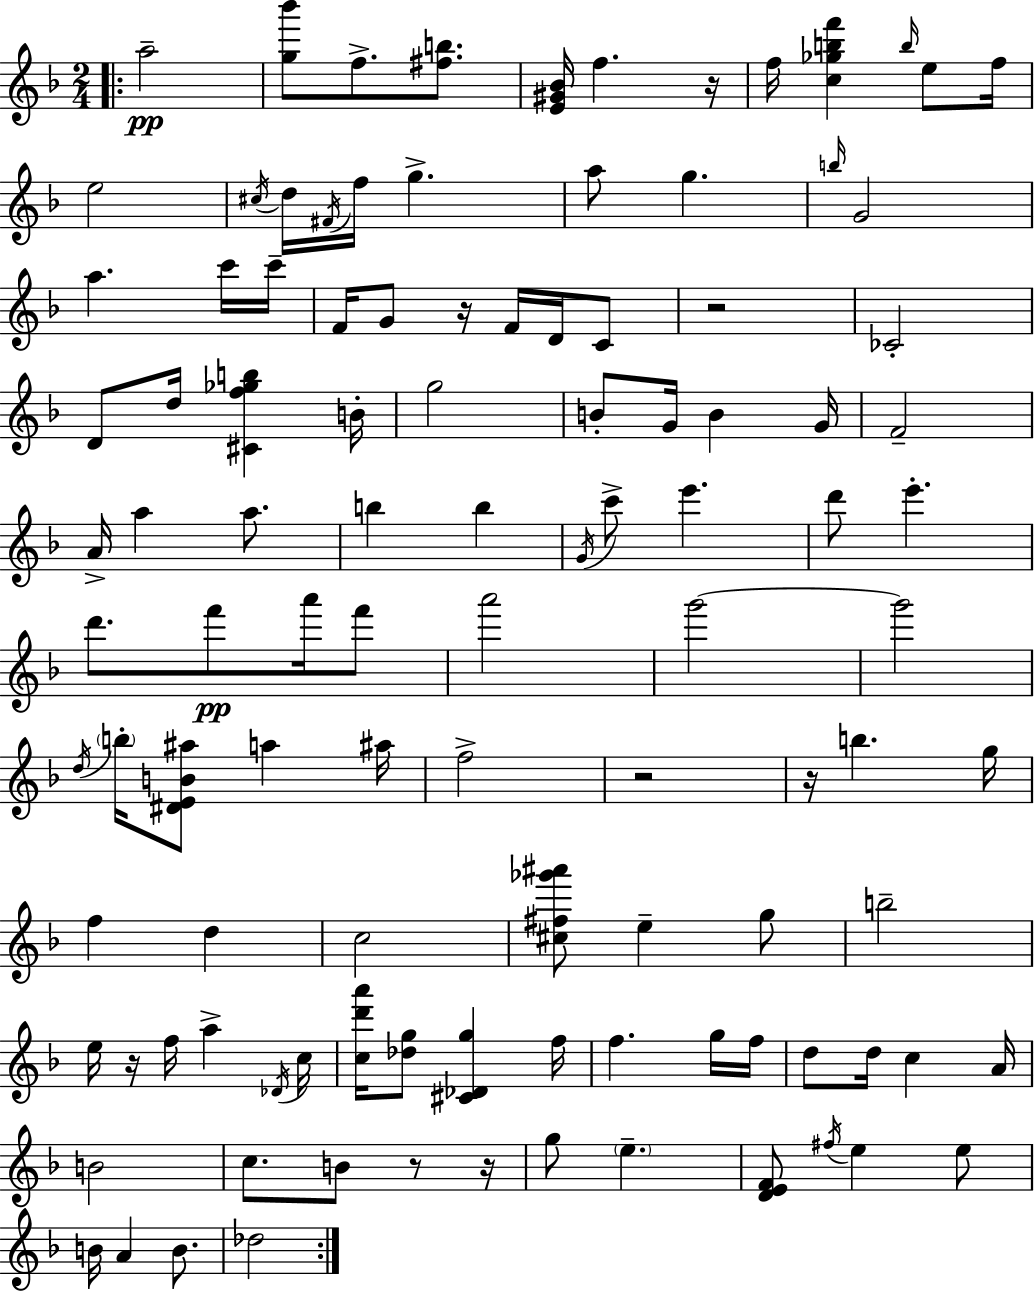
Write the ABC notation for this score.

X:1
T:
M:2/4
L:1/8
K:Dm
|: !pp!!tenuto!a4 | [gb'] !accent!f3/2 [^f=b]3/2 | [E^GB]/2 f3 z/2 | f/2 [c_g=bf']2 {=b/2} e f/2 |
e4 | {/^c/2} d/2 {/^F/2} =f/2 !accent!g3 | a g3 | {=b/2} G4 |
a3 c'/2 !tenuto!c'/2 | F/2 G z/2 F/2 D/2 C | z4 | ._C4 |
D d/2 [^Cf_g=b]2 .=B/2 | g4 | .=B G/2 =B2 G/2 | !tenuto!F4 |
!accent!A/2 a2 a3/2 | =b2 =b2 | {/G/2} !accent!c' e'3 | d' .e'3 |
d'3/2 !pp!f' a'/2 f' | a'4 | g'4- | g'4 |
{/d/2} .=b/2 [^DE=B^a] =a2 ^a/2 | !accent!f4 | z4 | z/2 =b3 g/2 |
f2 d2 | c4 | [^c^f_g'^a'] !tenuto!e2 =g | !tenuto!=b4 |
e/2 z/2 f/2 !accent!a2 {/_D/2} c/2 | [cd'a']/2 [_dg] [^C_Dg]2 f/2 | f3 g/2 f/2 | d d/2 c2 A/2 |
=B4 | c3/2 =B z z/2 | g !tenuto!e3 | [DEF] {/^f/2} e2 e |
=B/2 A2 =B3/2 | _d4 :|